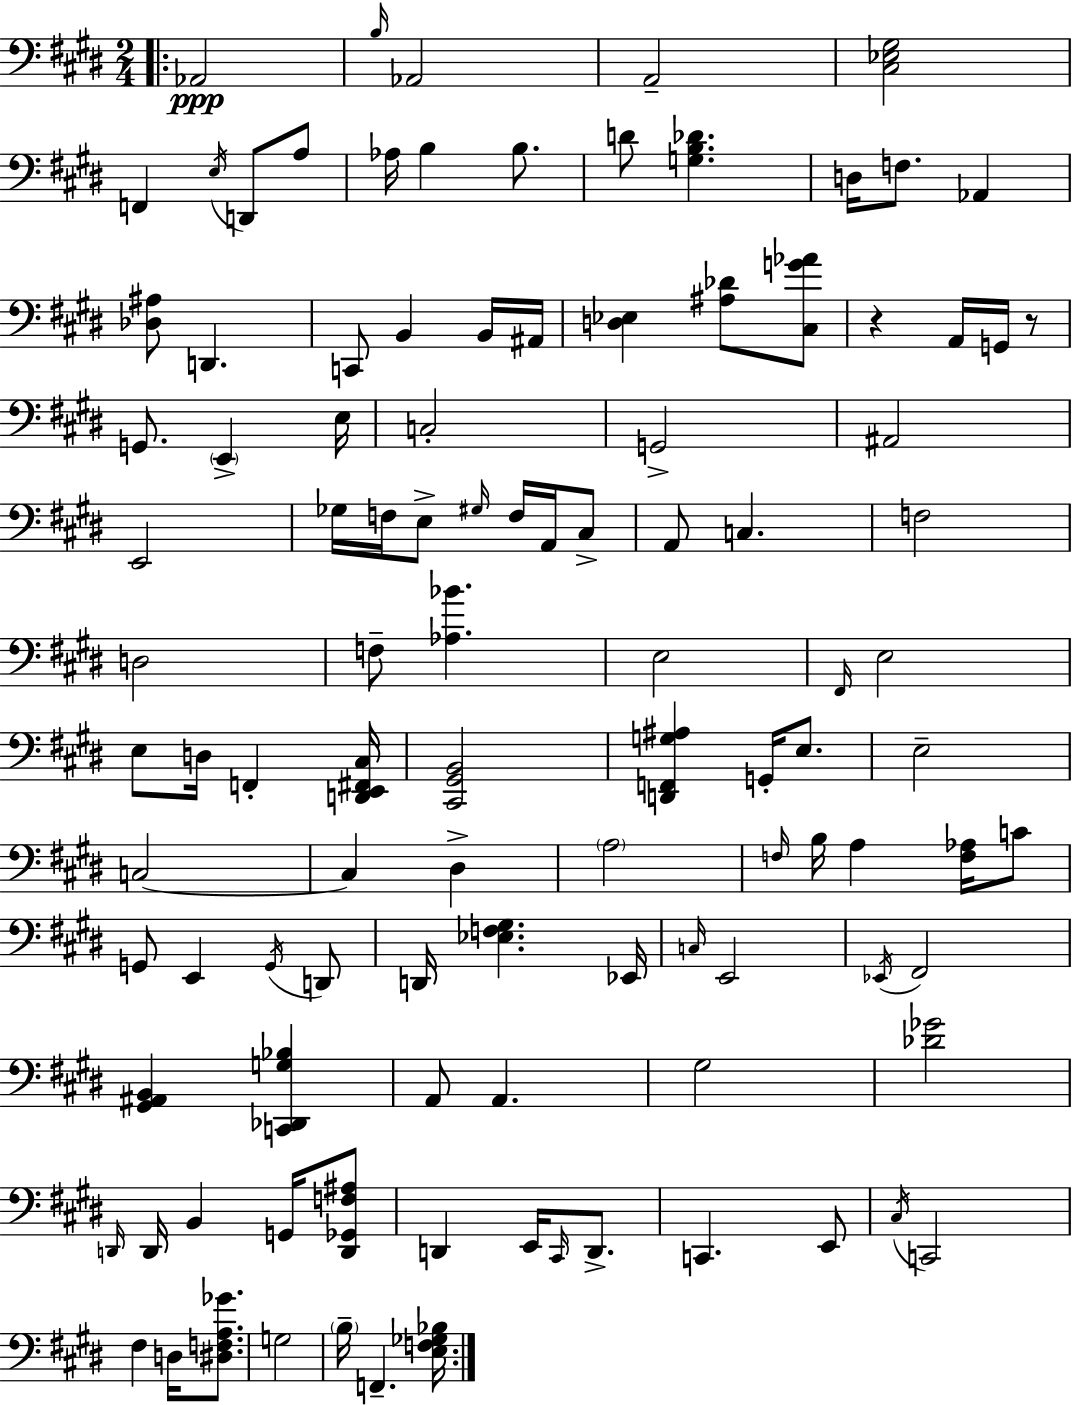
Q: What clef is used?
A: bass